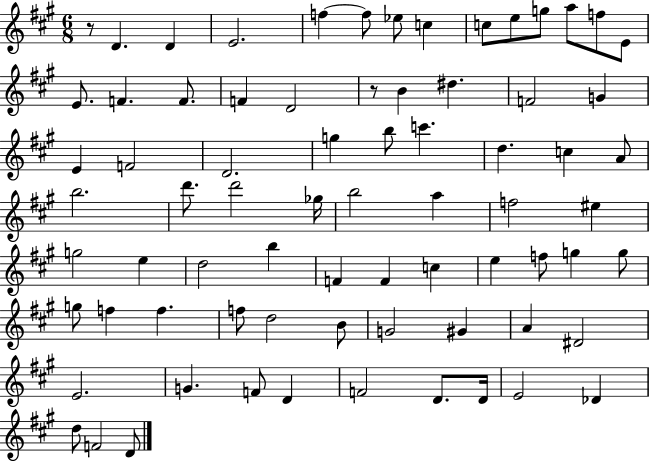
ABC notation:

X:1
T:
M:6/8
L:1/8
K:A
z D3 D2 | E6 | =f2- =f _e =c2 | =c e =g a =f E |
E3/2 =F3 =F3/2 | =F2 D4 | z B2 ^d3 | =F4 =G2 |
E2 =F4 | D6 | =g2 b =c'3 | d3 =c2 A |
b6 | d'3/2 d'4 _g/2 | b4 a2 | =f4 ^e2 |
=g4 e2 | d4 b2 | =F2 =F2 =c2 | e2 =f =g2 =g |
=g =f2 =f3 | =f d4 B | =G4 ^G2 | A2 ^D4 |
E6 | =G3 =F D2 | =F4 D3/2 D/2 | E4 _D2 |
d =F4 D |]